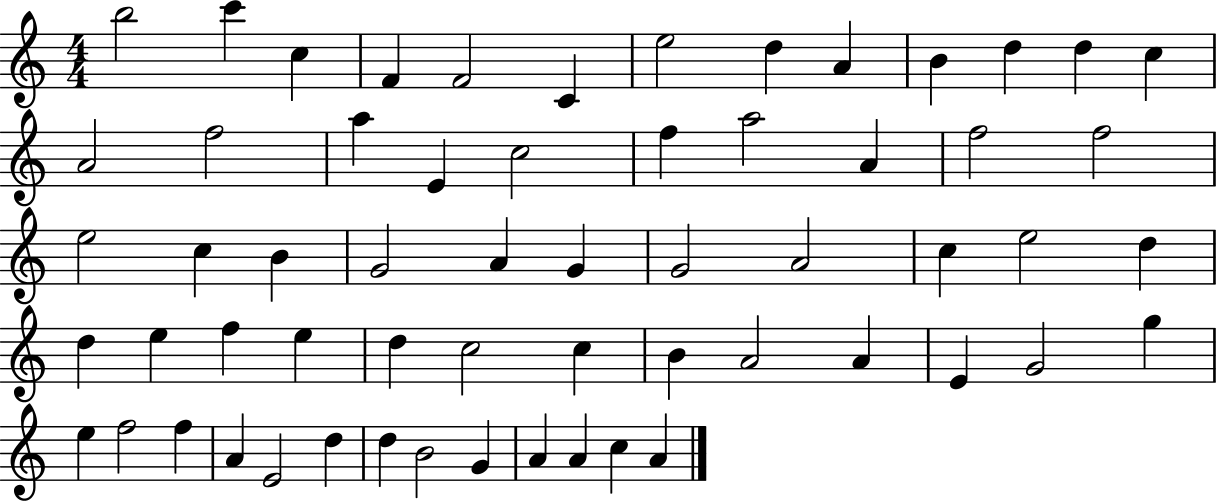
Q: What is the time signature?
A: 4/4